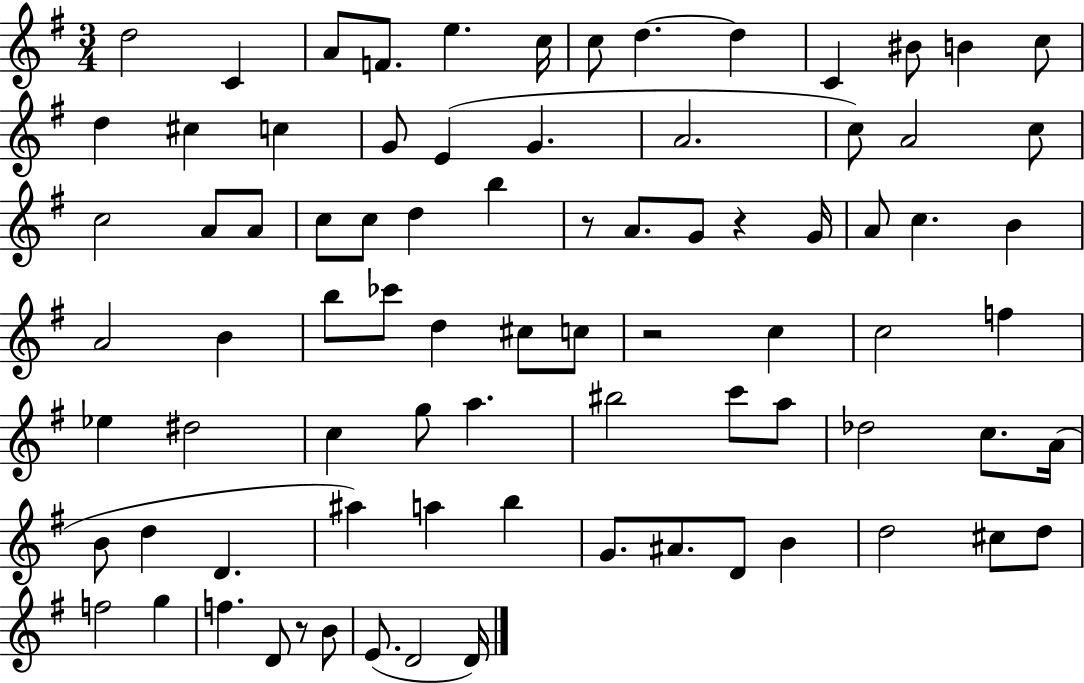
D5/h C4/q A4/e F4/e. E5/q. C5/s C5/e D5/q. D5/q C4/q B#4/e B4/q C5/e D5/q C#5/q C5/q G4/e E4/q G4/q. A4/h. C5/e A4/h C5/e C5/h A4/e A4/e C5/e C5/e D5/q B5/q R/e A4/e. G4/e R/q G4/s A4/e C5/q. B4/q A4/h B4/q B5/e Cb6/e D5/q C#5/e C5/e R/h C5/q C5/h F5/q Eb5/q D#5/h C5/q G5/e A5/q. B#5/h C6/e A5/e Db5/h C5/e. A4/s B4/e D5/q D4/q. A#5/q A5/q B5/q G4/e. A#4/e. D4/e B4/q D5/h C#5/e D5/e F5/h G5/q F5/q. D4/e R/e B4/e E4/e. D4/h D4/s